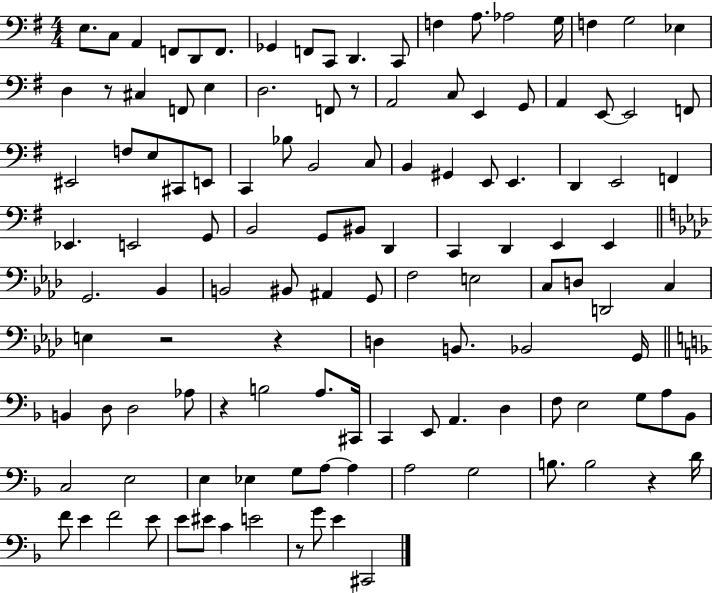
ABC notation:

X:1
T:
M:4/4
L:1/8
K:G clef=bass
E,3/2 C, A,,2 =F,, D,, =F,,3/2 | _G,,2 =F,, C,, D,,3 C,, | =F,2 A,3/2 _A,4 G,/2 | =F,2 G,4 _E,2 |
D,2 z ^C,2 =F,, E,2 | D,6 =F,, z | A,,4 C, E,,2 G,, | A,,2 E,,- E,,4 =F,, |
^E,,4 =F, =E, ^C,, =E,, | C,,2 _B, =B,,4 C, | B,,2 ^G,,2 E,, E,,3 | D,,2 E,,4 =F,,2 |
_E,,3 =E,,4 G,, | B,,4 G,, ^B,, D,,2 | C,,2 D,,2 E,,2 E,,2 ||
K:Ab clef=bass
G,,6 B,,2 | =B,,4 ^B,, ^A,,2 G,, | F,4 =E,4 | C, =D, =D,,4 C,2 |
=E,2 z4 z2 | =D,2 =B,,3/2 _B,,4 G,,/2 ||
K:F clef=bass
=B,,2 D, D,4 _A, | z2 =B,4 A,3/2 ^C,,/2 | C,,2 E,, A,,3 D,2 | F, E,4 G, A, B,, |
C,4 E,4 | E,2 _E,2 G, A,- A,2 | A,4 G,4 | =B,3/2 =B,4 z2 D/2 |
F E2 F4 E | E ^E C2 =E4 | z G E2 ^C,,4 |]